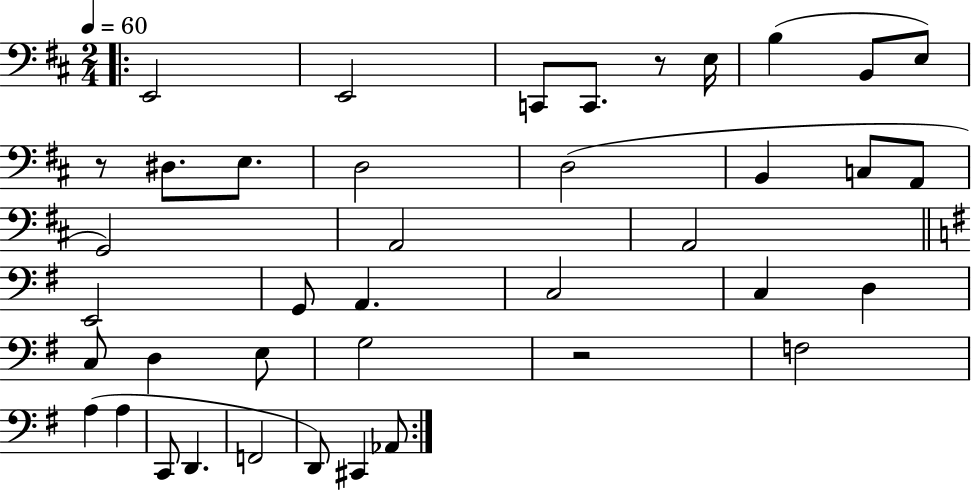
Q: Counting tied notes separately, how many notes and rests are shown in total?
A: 40